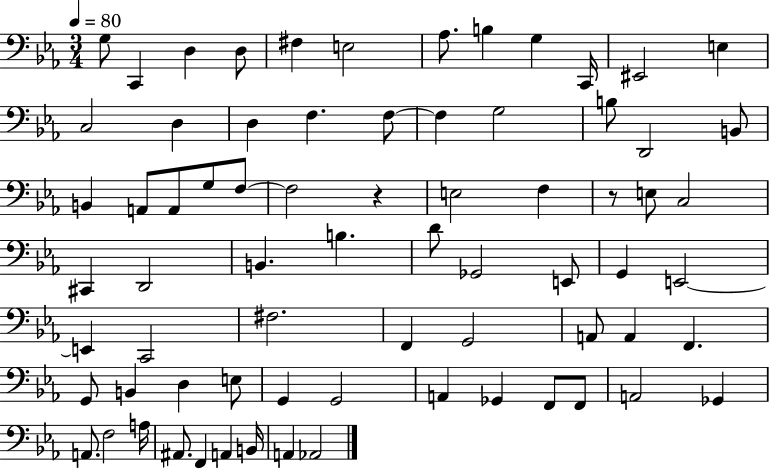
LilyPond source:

{
  \clef bass
  \numericTimeSignature
  \time 3/4
  \key ees \major
  \tempo 4 = 80
  g8 c,4 d4 d8 | fis4 e2 | aes8. b4 g4 c,16 | eis,2 e4 | \break c2 d4 | d4 f4. f8~ | f4 g2 | b8 d,2 b,8 | \break b,4 a,8 a,8 g8 f8~ | f2 r4 | e2 f4 | r8 e8 c2 | \break cis,4 d,2 | b,4. b4. | d'8 ges,2 e,8 | g,4 e,2~ | \break e,4 c,2 | fis2. | f,4 g,2 | a,8 a,4 f,4. | \break g,8 b,4 d4 e8 | g,4 g,2 | a,4 ges,4 f,8 f,8 | a,2 ges,4 | \break a,8. f2 a16 | ais,8. f,4 a,4 b,16 | a,4 aes,2 | \bar "|."
}